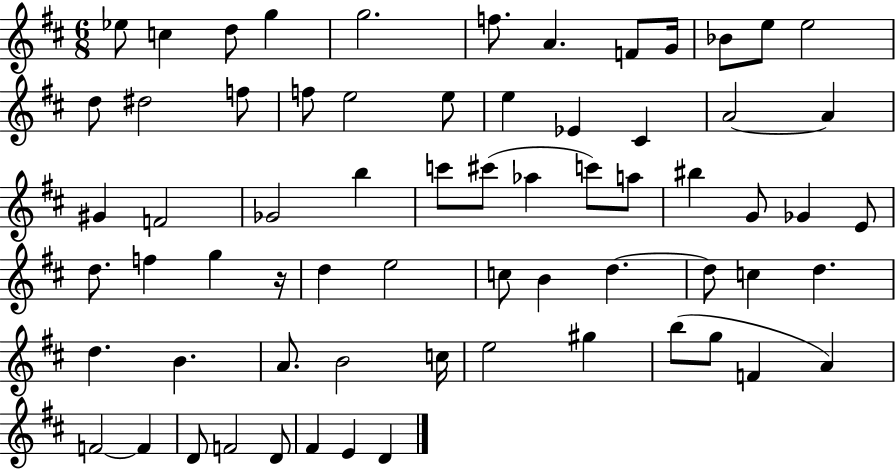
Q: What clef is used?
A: treble